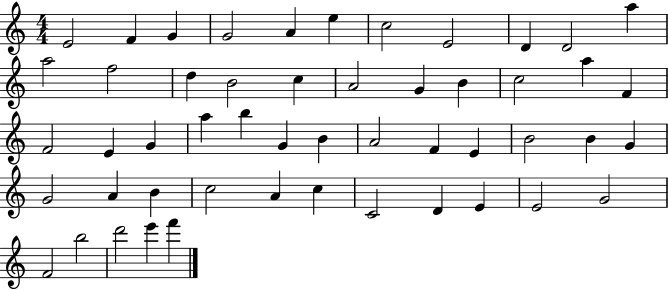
X:1
T:
M:4/4
L:1/8
K:C
E4 F2 G2 | G4 A2 e2 | c4 E4 | D2 D4 a2 |
a4 f4 | d2 B4 c2 | A4 G2 B2 | c4 a2 F2 |
F4 E2 G2 | a2 b2 G2 B2 | A4 F2 E2 | B4 B2 G2 |
G4 A2 B2 | c4 A2 c2 | C4 D2 E2 | E4 G4 |
F4 b4 | d'4 e'2 f'2 |]